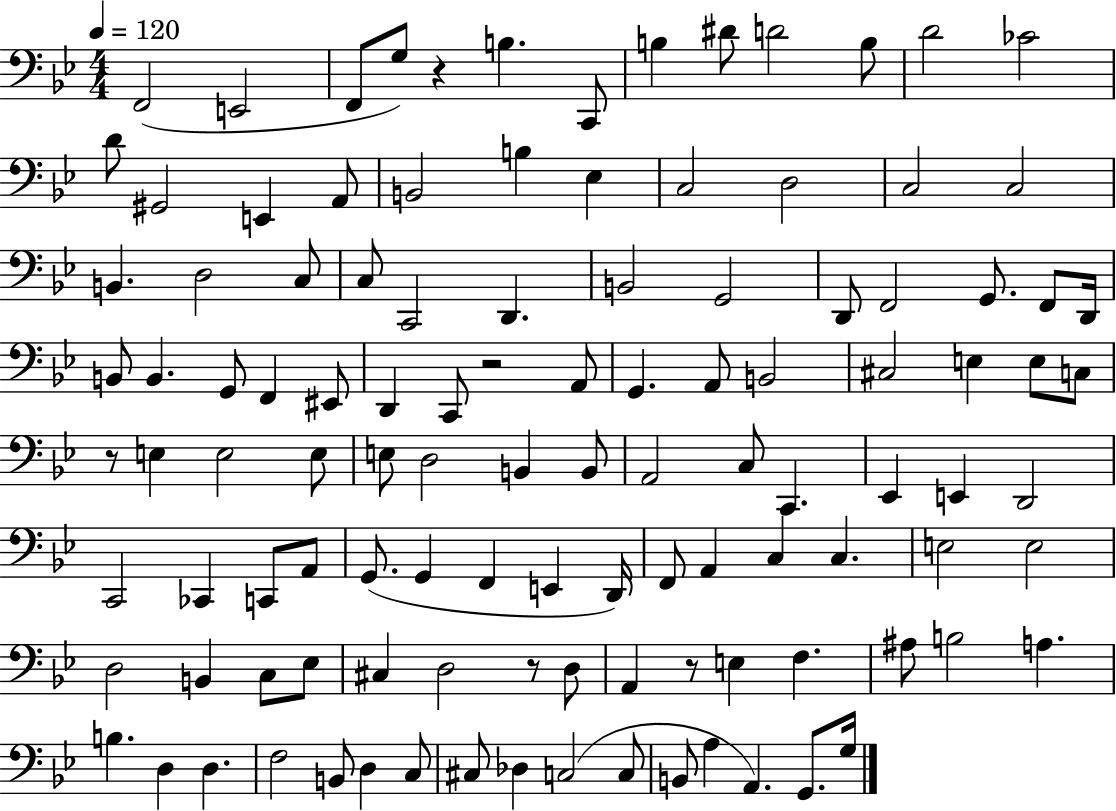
X:1
T:
M:4/4
L:1/8
Q:1/4=120
K:Bb clef=bass
(F,,4 =E,,4 | F,, G,) z2 =B,3 C,, | =B,2 ^D =D4 =B, | D4 _C4 |
D ^G,,4 =E,,2 A,, | =B,,4 =B,2 E,2 | C,4 D,4 | C,4 C,4 |
=B,,3 D,4 C, | C, C,,4 D,,3 | =B,,4 G,,4 | D,, F,,4 G,,3/2 F,, D,,/2 |
=B,, =B,,3 G,, F,,2 ^E,, | D,,2 C,, z4 A,, | G,,3 A,, =B,,4 | ^C,4 =E,2 =E, =C, |
z =E,2 =E,4 =E, | =E, D,4 =B,,2 =B,, | A,,4 C, C,,3 | E,,2 =E,,2 D,,4 |
C,,4 _C,,2 =C,, A,, | (G,,3/2 G,,2 F,,2 =E,,2 D,,/2) | F,, A,,2 C,2 C,3 | =E,4 =E,4 |
D,4 =B,,2 C, E, | ^C,2 D,4 z D, | A,,2 z =E,2 F,3 | ^A, =B,4 =A,3 |
=B,3 D,2 D,3 | F,4 =B,, D,2 C, | ^C, _D,2 (=C,4 =C, | =B,, A,2 A,,3) G,,3/2 G,/2 |]